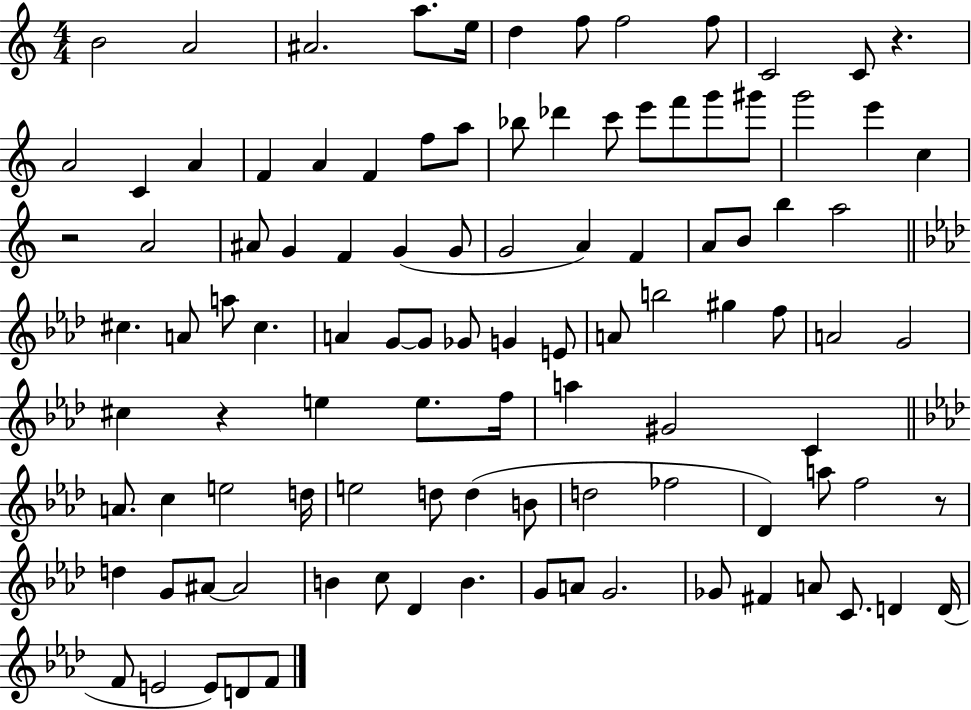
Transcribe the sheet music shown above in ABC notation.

X:1
T:
M:4/4
L:1/8
K:C
B4 A4 | ^A6 =a3/2 e/2 | d2 f f4 f | C4 C z3 |
A4 C2 A2 | F2 A2 F2 f a | _b _d'2 c' e' f' g' ^g' | g'4 e'2 c2 |
z4 A4 | ^A G2 F2 (G2 G | G4 A2) F2 | A B b2 a4 ||
K:Ab
^c3 =A =a ^c3 | =A2 G- G _G =G2 =E | =A =b4 ^g2 f | =A4 G4 |
^c2 z2 =e2 =e3/2 f/2 | =a2 ^G4 C2 ||
K:Ab
=A3/2 c2 =e4 =d/2 | =e4 =d (=d2 =B | =d4 _f4 | D2) =a f4 z |
=d2 G ^A- ^A4 | =B2 c D2 =B3 | G =A G6 | _G ^F2 =A C3/2 =D2 (=D/2 |
F =E4 =E) =D F |]